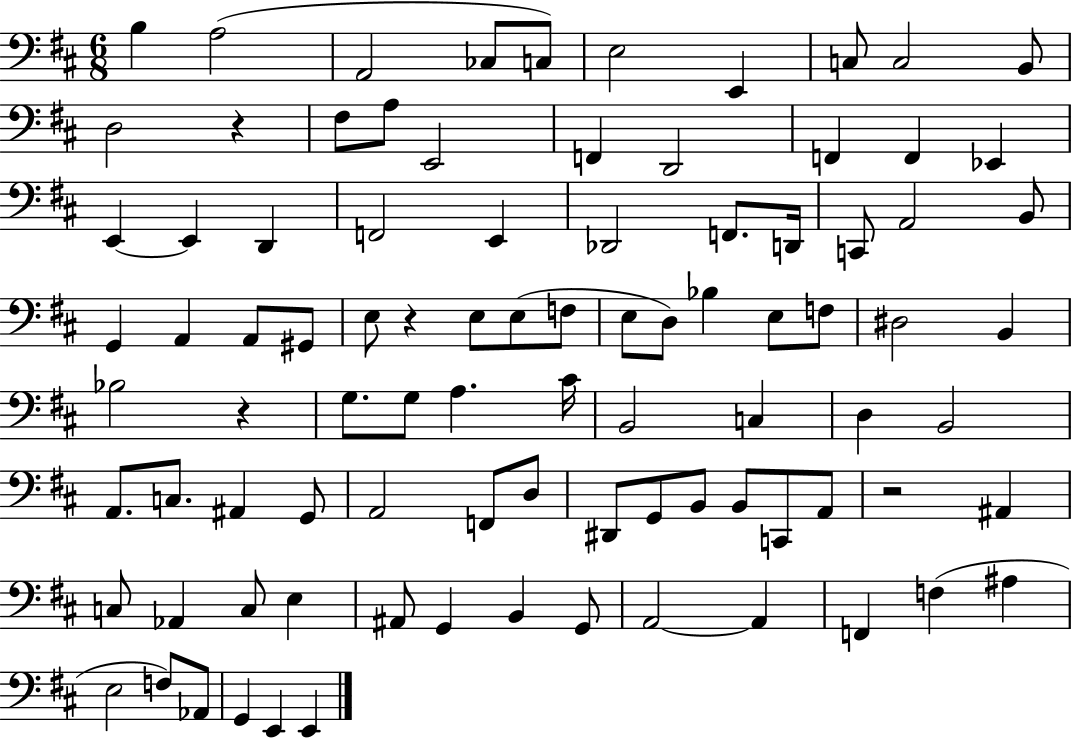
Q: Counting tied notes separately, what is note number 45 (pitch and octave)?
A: B2